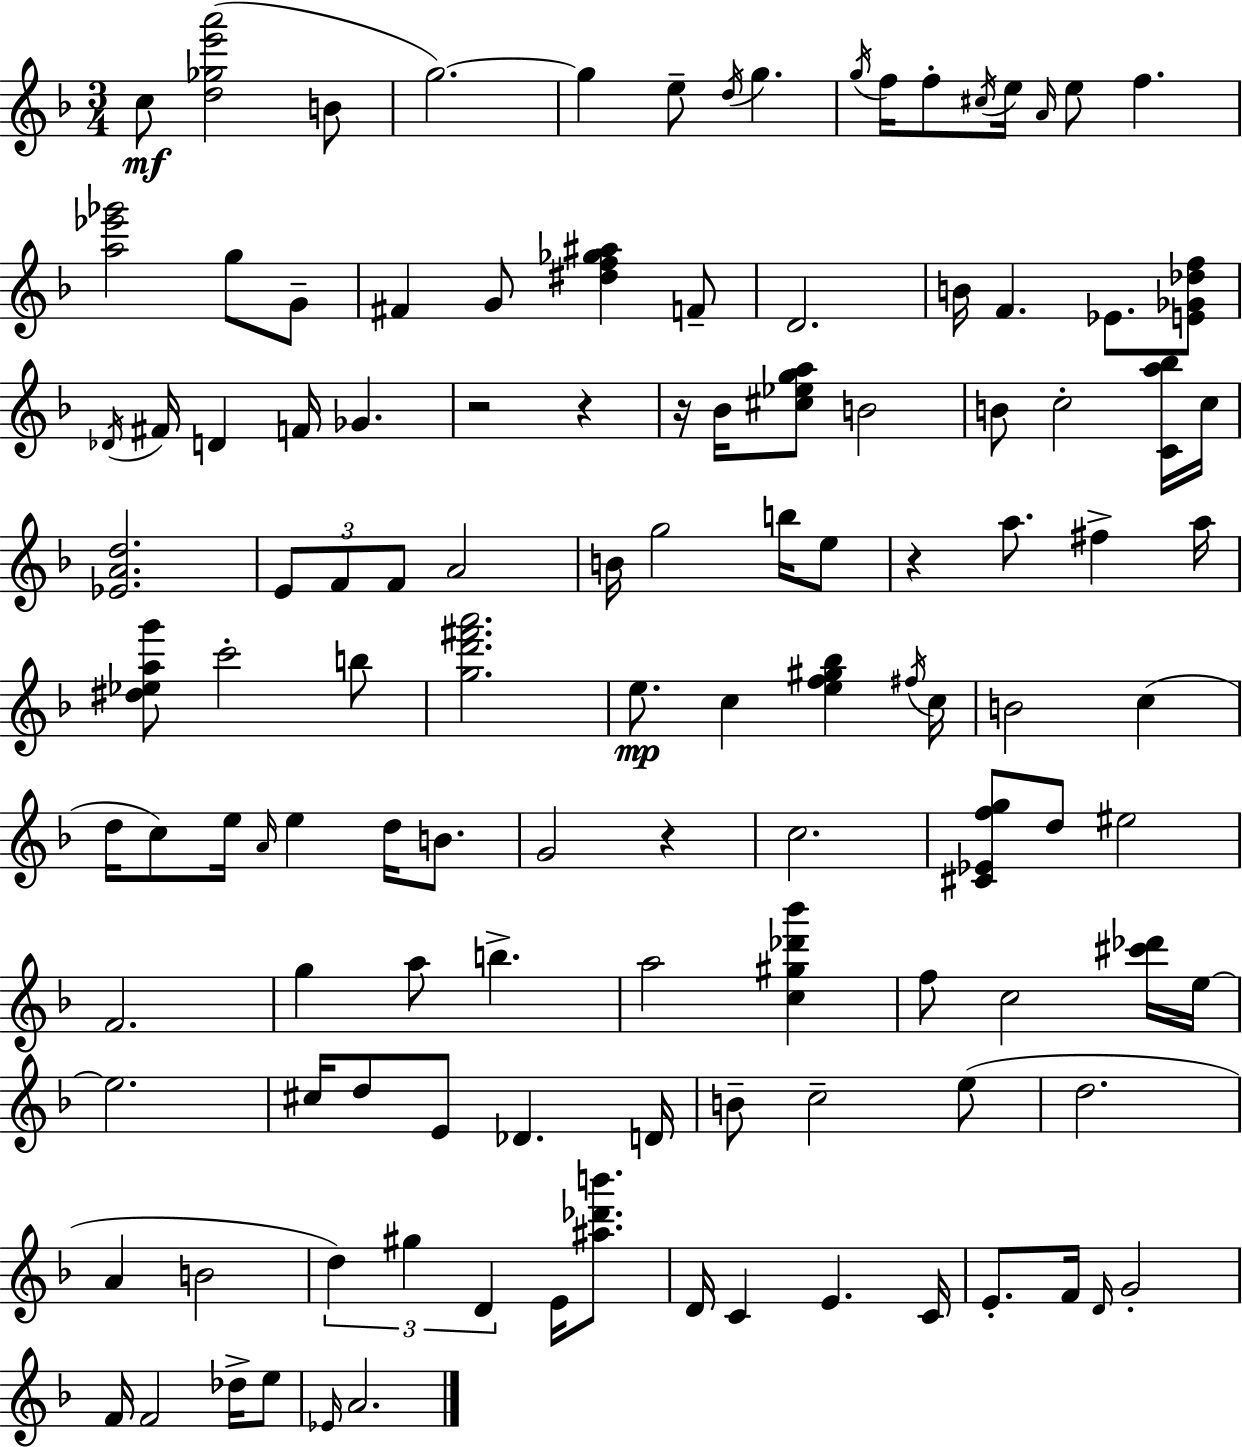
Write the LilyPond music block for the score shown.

{
  \clef treble
  \numericTimeSignature
  \time 3/4
  \key d \minor
  c''8\mf <d'' ges'' e''' a'''>2( b'8 | g''2.~) | g''4 e''8-- \acciaccatura { d''16 } g''4. | \acciaccatura { g''16 } f''16 f''8-. \acciaccatura { cis''16 } e''16 \grace { a'16 } e''8 f''4. | \break <a'' ees''' ges'''>2 g''8 g'8-- | fis'4 g'8 <dis'' f'' ges'' ais''>4 f'8-- | d'2. | b'16 f'4. ees'8. <e' ges' des'' f''>8 | \break \acciaccatura { des'16 } fis'16 d'4 f'16 ges'4. | r2 r4 | r16 bes'16 <cis'' ees'' g'' a''>8 b'2 | b'8 c''2-. <c' a'' bes''>16 c''16 | \break <ees' a' d''>2. | \tuplet 3/2 { e'8 f'8 f'8 } a'2 | b'16 g''2 b''16 e''8 | r4 a''8. fis''4-> a''16 | \break <dis'' ees'' a'' g'''>8 c'''2-. b''8 | <g'' d''' fis''' a'''>2. | e''8.\mp c''4 <e'' f'' gis'' bes''>4 \acciaccatura { fis''16 } c''16 | b'2 c''4( | \break d''16 c''8) e''16 \grace { a'16 } e''4 d''16 b'8. | g'2 r4 | c''2. | <cis' ees' f'' g''>8 d''8 eis''2 | \break f'2. | g''4 a''8 b''4.-> | a''2 <c'' gis'' des''' bes'''>4 | f''8 c''2 <cis''' des'''>16 e''16~ | \break e''2. | cis''16 d''8 e'8 des'4. d'16 | b'8-- c''2-- e''8( | d''2. | \break a'4 b'2 | \tuplet 3/2 { d''4) gis''4 d'4 } e'16 <ais'' des''' b'''>8. | d'16 c'4 e'4. c'16 | e'8.-. f'16 \grace { d'16 } g'2-. | \break f'16 f'2 des''16-> e''8 | \grace { ees'16 } a'2. | \bar "|."
}